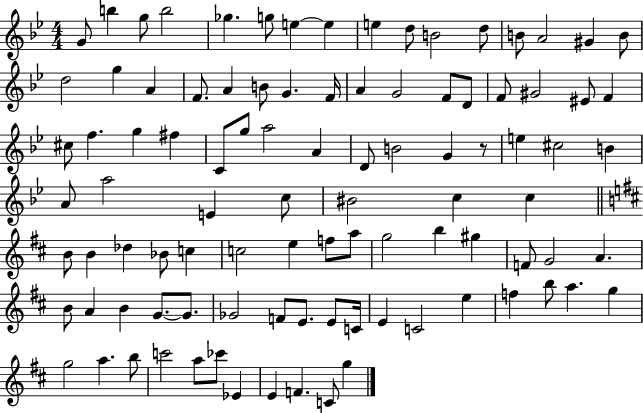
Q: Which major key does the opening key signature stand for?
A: Bb major